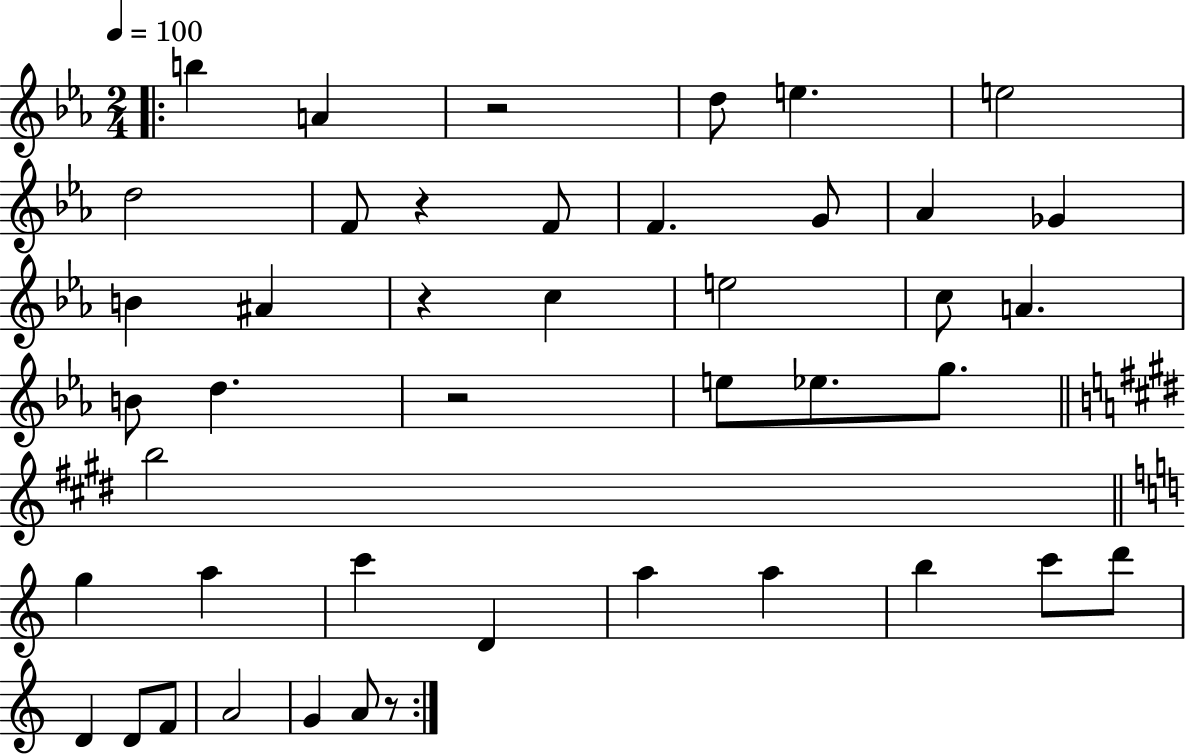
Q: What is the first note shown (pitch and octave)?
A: B5